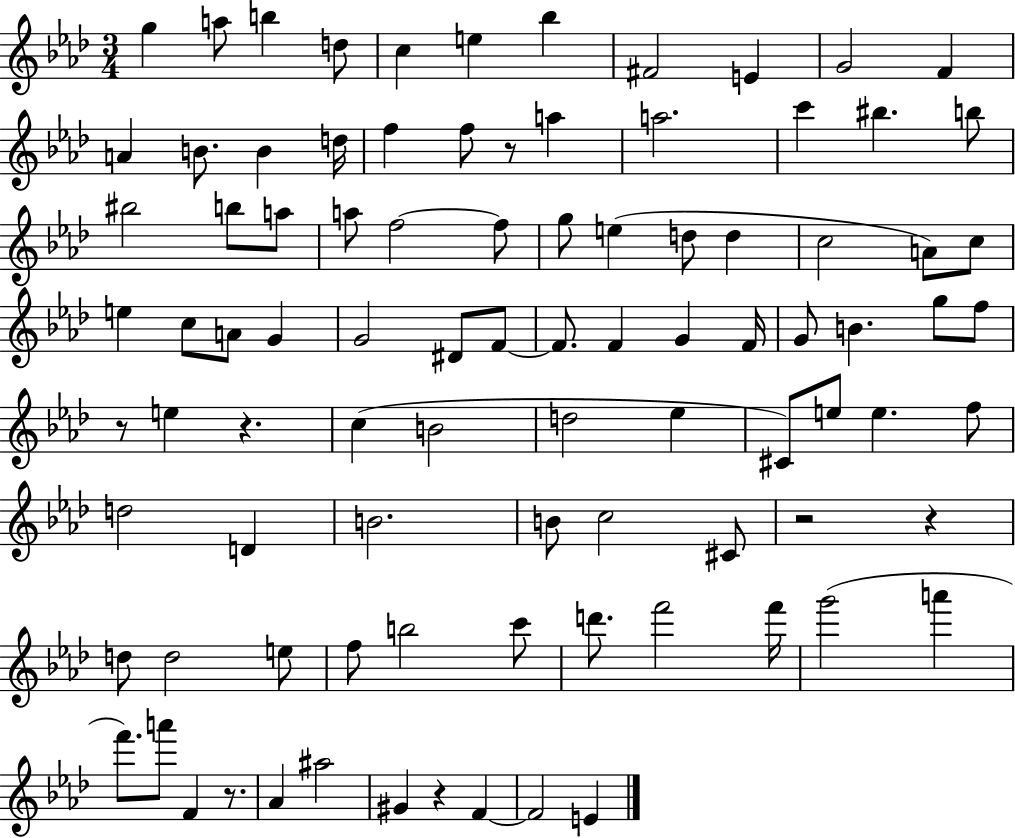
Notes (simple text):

G5/q A5/e B5/q D5/e C5/q E5/q Bb5/q F#4/h E4/q G4/h F4/q A4/q B4/e. B4/q D5/s F5/q F5/e R/e A5/q A5/h. C6/q B#5/q. B5/e B#5/h B5/e A5/e A5/e F5/h F5/e G5/e E5/q D5/e D5/q C5/h A4/e C5/e E5/q C5/e A4/e G4/q G4/h D#4/e F4/e F4/e. F4/q G4/q F4/s G4/e B4/q. G5/e F5/e R/e E5/q R/q. C5/q B4/h D5/h Eb5/q C#4/e E5/e E5/q. F5/e D5/h D4/q B4/h. B4/e C5/h C#4/e R/h R/q D5/e D5/h E5/e F5/e B5/h C6/e D6/e. F6/h F6/s G6/h A6/q F6/e. A6/e F4/q R/e. Ab4/q A#5/h G#4/q R/q F4/q F4/h E4/q